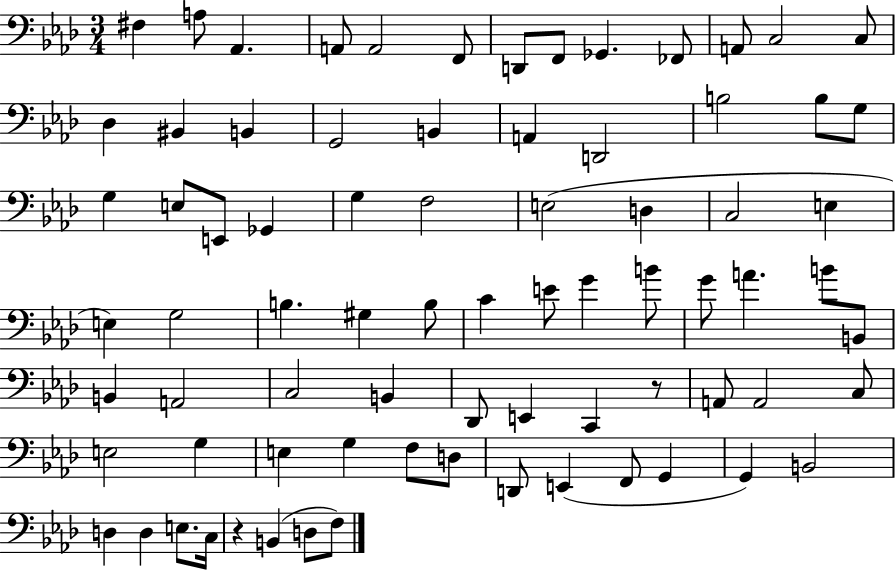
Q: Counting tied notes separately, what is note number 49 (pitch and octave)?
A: C3